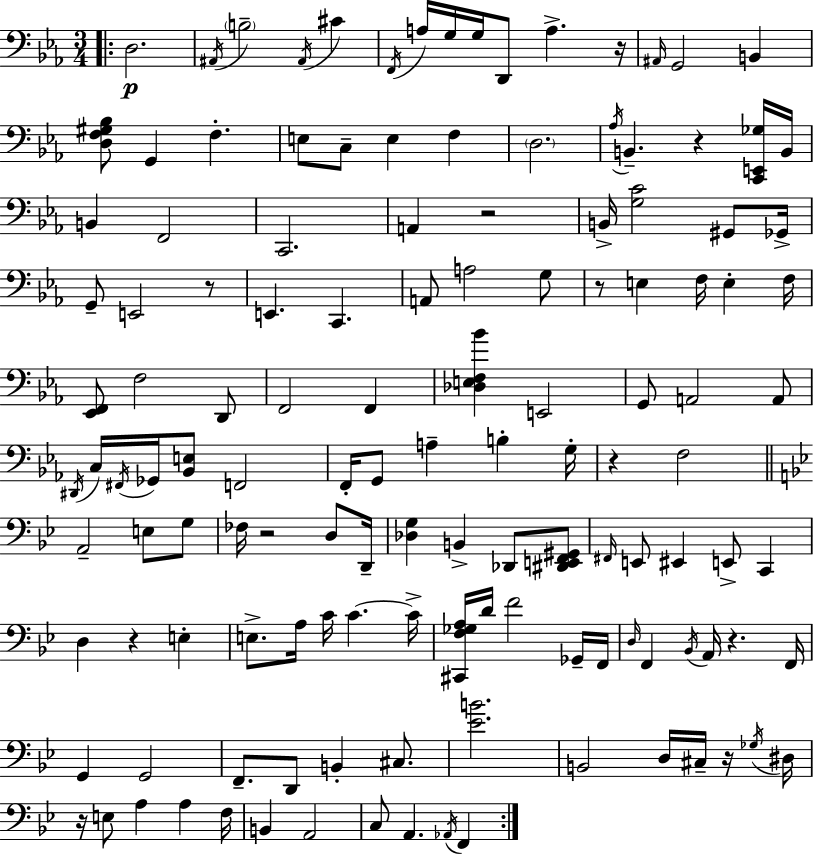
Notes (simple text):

D3/h. {A#2/s} B3/h {A#2/s} C#4/q {F2/s} A3/s G3/s G3/s D2/e A3/q. R/s {A#2/s} G2/h B2/q [D3,F3,G#3,Bb3]/e G2/q F3/q. E3/e C3/e E3/q F3/q D3/h. {Ab3/s} B2/q. R/q [C2,E2,Gb3]/s B2/s B2/q F2/h C2/h. A2/q R/h B2/s [G3,C4]/h G#2/e Gb2/s G2/e E2/h R/e E2/q. C2/q. A2/e A3/h G3/e R/e E3/q F3/s E3/q F3/s [Eb2,F2]/e F3/h D2/e F2/h F2/q [Db3,E3,F3,Bb4]/q E2/h G2/e A2/h A2/e {D#2/s} C3/s {F#2/s} Gb2/s [Bb2,E3]/e F2/h F2/s G2/e A3/q B3/q G3/s R/q F3/h A2/h E3/e G3/e Fb3/s R/h D3/e D2/s [Db3,G3]/q B2/q Db2/e [D#2,E2,F2,G#2]/e {F#2/s} E2/e E#2/q E2/e C2/q D3/q R/q E3/q E3/e. A3/s C4/s C4/q. C4/s [C#2,F3,Gb3,A3]/s D4/s F4/h Gb2/s F2/s {D3/s} F2/q {Bb2/s} A2/s R/q. F2/s G2/q G2/h F2/e. D2/e B2/q C#3/e. [Eb4,B4]/h. B2/h D3/s C#3/s R/s {Gb3/s} D#3/s R/s E3/e A3/q A3/q F3/s B2/q A2/h C3/e A2/q. {Ab2/s} F2/q